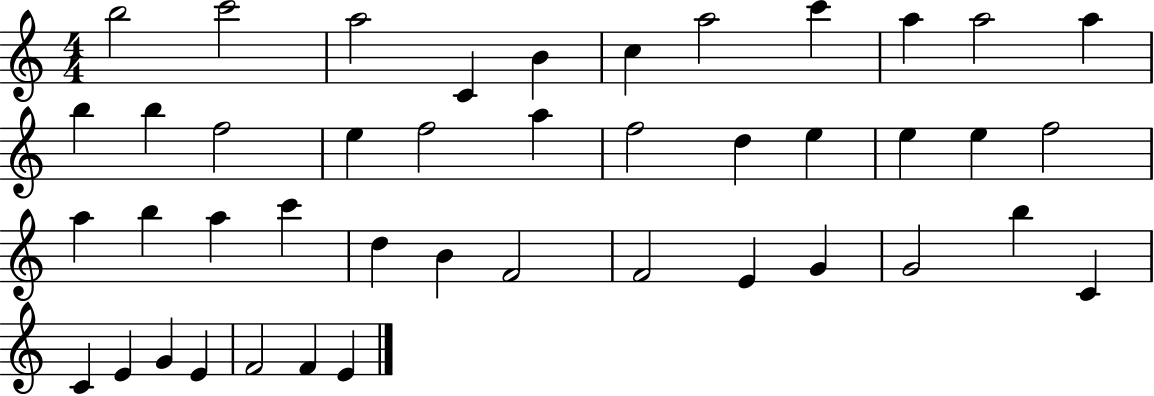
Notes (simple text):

B5/h C6/h A5/h C4/q B4/q C5/q A5/h C6/q A5/q A5/h A5/q B5/q B5/q F5/h E5/q F5/h A5/q F5/h D5/q E5/q E5/q E5/q F5/h A5/q B5/q A5/q C6/q D5/q B4/q F4/h F4/h E4/q G4/q G4/h B5/q C4/q C4/q E4/q G4/q E4/q F4/h F4/q E4/q